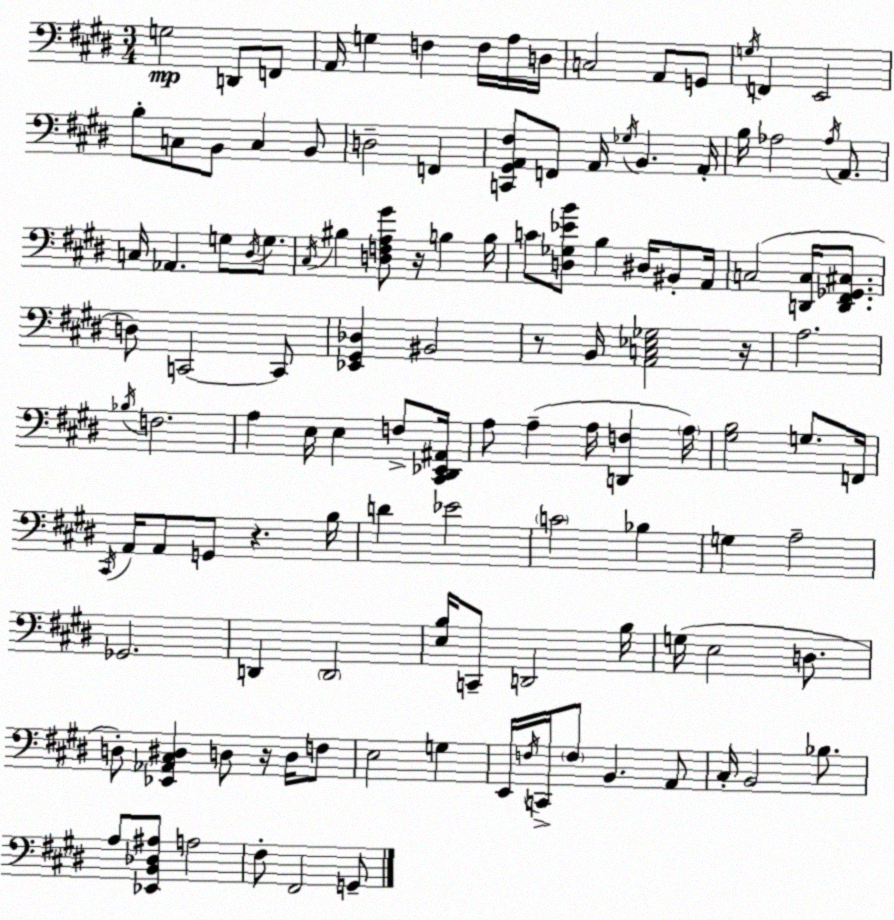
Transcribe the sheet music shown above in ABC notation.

X:1
T:
M:3/4
L:1/8
K:E clef=bass
!mp!=G,4 =D,, =F,, | A,,/2 =G,2 =F,2 =F,/2 A,/2 =D,/2 | =C,4 A,, =G,, | {/=G,/2} =F,,2 E,,4 |
.B, =C, B,, =C,2 B,, | !tenuto!=D,4 =F,,2 | [=C,,G,,A,,F,] =F,, A,,/2 {/_G,/2} B,,3 .A,,/2 | B,/2 _A,4 {/_A,/2} =A,,3/2 |
=C,/2 _A,,3 =G, {/D,/2} =G,3/2 | {/C,/2} ^B,2 [=D,=F,A,G] z/2 =B,2 =B,/2 | =C [=D,_G,_EB] B,2 ^D,/2 .^B,, A,,/2 | (=C,4 [=D,,=C,]/2 [=D,,F,,_G,,^C,]3/2 |
=D,) =C,,4- =C,, | [_E,,G,,_D,]2 ^B,,4 | z B,,/2 [A,,=C,_E,_G,]4 z/2 | A,6 |
{/_B,/2} =F,6 | A,2 E,/2 E,2 !accent!=F, [C,,D,,_E,,^A,,]/2 | A, (!tenuto!A,2 A,/2 [=D,,=F,]2 A,/2) | [G,B,]4 =G,3/2 =F,,/2 |
{/C,,/2} A,,/2 A,, =G,, z3 B,/2 | =D2 _E4 | =C4 _B,2 | =G,2 !tenuto!A,4 |
_G,,6 | =D,,2 =D,,4 | [E,B,]/2 !tenuto!=C,, =D,,4 B,/2 | (=G,/2 E,4 =D,3/2 |
.=D,) [_E,,_A,,C,^D,]2 =D, z/2 =D,/2 =F, | E,4 =G,2 | E,,/2 {/=F,/2} !accent!=C,,/2 =F, B,,3 A,, | .C,/2 B,,4 _B,3/2 |
A, [_E,,B,,_D,^A,] =A,4 | .F, F,,4 !tenuto!=G,, |]